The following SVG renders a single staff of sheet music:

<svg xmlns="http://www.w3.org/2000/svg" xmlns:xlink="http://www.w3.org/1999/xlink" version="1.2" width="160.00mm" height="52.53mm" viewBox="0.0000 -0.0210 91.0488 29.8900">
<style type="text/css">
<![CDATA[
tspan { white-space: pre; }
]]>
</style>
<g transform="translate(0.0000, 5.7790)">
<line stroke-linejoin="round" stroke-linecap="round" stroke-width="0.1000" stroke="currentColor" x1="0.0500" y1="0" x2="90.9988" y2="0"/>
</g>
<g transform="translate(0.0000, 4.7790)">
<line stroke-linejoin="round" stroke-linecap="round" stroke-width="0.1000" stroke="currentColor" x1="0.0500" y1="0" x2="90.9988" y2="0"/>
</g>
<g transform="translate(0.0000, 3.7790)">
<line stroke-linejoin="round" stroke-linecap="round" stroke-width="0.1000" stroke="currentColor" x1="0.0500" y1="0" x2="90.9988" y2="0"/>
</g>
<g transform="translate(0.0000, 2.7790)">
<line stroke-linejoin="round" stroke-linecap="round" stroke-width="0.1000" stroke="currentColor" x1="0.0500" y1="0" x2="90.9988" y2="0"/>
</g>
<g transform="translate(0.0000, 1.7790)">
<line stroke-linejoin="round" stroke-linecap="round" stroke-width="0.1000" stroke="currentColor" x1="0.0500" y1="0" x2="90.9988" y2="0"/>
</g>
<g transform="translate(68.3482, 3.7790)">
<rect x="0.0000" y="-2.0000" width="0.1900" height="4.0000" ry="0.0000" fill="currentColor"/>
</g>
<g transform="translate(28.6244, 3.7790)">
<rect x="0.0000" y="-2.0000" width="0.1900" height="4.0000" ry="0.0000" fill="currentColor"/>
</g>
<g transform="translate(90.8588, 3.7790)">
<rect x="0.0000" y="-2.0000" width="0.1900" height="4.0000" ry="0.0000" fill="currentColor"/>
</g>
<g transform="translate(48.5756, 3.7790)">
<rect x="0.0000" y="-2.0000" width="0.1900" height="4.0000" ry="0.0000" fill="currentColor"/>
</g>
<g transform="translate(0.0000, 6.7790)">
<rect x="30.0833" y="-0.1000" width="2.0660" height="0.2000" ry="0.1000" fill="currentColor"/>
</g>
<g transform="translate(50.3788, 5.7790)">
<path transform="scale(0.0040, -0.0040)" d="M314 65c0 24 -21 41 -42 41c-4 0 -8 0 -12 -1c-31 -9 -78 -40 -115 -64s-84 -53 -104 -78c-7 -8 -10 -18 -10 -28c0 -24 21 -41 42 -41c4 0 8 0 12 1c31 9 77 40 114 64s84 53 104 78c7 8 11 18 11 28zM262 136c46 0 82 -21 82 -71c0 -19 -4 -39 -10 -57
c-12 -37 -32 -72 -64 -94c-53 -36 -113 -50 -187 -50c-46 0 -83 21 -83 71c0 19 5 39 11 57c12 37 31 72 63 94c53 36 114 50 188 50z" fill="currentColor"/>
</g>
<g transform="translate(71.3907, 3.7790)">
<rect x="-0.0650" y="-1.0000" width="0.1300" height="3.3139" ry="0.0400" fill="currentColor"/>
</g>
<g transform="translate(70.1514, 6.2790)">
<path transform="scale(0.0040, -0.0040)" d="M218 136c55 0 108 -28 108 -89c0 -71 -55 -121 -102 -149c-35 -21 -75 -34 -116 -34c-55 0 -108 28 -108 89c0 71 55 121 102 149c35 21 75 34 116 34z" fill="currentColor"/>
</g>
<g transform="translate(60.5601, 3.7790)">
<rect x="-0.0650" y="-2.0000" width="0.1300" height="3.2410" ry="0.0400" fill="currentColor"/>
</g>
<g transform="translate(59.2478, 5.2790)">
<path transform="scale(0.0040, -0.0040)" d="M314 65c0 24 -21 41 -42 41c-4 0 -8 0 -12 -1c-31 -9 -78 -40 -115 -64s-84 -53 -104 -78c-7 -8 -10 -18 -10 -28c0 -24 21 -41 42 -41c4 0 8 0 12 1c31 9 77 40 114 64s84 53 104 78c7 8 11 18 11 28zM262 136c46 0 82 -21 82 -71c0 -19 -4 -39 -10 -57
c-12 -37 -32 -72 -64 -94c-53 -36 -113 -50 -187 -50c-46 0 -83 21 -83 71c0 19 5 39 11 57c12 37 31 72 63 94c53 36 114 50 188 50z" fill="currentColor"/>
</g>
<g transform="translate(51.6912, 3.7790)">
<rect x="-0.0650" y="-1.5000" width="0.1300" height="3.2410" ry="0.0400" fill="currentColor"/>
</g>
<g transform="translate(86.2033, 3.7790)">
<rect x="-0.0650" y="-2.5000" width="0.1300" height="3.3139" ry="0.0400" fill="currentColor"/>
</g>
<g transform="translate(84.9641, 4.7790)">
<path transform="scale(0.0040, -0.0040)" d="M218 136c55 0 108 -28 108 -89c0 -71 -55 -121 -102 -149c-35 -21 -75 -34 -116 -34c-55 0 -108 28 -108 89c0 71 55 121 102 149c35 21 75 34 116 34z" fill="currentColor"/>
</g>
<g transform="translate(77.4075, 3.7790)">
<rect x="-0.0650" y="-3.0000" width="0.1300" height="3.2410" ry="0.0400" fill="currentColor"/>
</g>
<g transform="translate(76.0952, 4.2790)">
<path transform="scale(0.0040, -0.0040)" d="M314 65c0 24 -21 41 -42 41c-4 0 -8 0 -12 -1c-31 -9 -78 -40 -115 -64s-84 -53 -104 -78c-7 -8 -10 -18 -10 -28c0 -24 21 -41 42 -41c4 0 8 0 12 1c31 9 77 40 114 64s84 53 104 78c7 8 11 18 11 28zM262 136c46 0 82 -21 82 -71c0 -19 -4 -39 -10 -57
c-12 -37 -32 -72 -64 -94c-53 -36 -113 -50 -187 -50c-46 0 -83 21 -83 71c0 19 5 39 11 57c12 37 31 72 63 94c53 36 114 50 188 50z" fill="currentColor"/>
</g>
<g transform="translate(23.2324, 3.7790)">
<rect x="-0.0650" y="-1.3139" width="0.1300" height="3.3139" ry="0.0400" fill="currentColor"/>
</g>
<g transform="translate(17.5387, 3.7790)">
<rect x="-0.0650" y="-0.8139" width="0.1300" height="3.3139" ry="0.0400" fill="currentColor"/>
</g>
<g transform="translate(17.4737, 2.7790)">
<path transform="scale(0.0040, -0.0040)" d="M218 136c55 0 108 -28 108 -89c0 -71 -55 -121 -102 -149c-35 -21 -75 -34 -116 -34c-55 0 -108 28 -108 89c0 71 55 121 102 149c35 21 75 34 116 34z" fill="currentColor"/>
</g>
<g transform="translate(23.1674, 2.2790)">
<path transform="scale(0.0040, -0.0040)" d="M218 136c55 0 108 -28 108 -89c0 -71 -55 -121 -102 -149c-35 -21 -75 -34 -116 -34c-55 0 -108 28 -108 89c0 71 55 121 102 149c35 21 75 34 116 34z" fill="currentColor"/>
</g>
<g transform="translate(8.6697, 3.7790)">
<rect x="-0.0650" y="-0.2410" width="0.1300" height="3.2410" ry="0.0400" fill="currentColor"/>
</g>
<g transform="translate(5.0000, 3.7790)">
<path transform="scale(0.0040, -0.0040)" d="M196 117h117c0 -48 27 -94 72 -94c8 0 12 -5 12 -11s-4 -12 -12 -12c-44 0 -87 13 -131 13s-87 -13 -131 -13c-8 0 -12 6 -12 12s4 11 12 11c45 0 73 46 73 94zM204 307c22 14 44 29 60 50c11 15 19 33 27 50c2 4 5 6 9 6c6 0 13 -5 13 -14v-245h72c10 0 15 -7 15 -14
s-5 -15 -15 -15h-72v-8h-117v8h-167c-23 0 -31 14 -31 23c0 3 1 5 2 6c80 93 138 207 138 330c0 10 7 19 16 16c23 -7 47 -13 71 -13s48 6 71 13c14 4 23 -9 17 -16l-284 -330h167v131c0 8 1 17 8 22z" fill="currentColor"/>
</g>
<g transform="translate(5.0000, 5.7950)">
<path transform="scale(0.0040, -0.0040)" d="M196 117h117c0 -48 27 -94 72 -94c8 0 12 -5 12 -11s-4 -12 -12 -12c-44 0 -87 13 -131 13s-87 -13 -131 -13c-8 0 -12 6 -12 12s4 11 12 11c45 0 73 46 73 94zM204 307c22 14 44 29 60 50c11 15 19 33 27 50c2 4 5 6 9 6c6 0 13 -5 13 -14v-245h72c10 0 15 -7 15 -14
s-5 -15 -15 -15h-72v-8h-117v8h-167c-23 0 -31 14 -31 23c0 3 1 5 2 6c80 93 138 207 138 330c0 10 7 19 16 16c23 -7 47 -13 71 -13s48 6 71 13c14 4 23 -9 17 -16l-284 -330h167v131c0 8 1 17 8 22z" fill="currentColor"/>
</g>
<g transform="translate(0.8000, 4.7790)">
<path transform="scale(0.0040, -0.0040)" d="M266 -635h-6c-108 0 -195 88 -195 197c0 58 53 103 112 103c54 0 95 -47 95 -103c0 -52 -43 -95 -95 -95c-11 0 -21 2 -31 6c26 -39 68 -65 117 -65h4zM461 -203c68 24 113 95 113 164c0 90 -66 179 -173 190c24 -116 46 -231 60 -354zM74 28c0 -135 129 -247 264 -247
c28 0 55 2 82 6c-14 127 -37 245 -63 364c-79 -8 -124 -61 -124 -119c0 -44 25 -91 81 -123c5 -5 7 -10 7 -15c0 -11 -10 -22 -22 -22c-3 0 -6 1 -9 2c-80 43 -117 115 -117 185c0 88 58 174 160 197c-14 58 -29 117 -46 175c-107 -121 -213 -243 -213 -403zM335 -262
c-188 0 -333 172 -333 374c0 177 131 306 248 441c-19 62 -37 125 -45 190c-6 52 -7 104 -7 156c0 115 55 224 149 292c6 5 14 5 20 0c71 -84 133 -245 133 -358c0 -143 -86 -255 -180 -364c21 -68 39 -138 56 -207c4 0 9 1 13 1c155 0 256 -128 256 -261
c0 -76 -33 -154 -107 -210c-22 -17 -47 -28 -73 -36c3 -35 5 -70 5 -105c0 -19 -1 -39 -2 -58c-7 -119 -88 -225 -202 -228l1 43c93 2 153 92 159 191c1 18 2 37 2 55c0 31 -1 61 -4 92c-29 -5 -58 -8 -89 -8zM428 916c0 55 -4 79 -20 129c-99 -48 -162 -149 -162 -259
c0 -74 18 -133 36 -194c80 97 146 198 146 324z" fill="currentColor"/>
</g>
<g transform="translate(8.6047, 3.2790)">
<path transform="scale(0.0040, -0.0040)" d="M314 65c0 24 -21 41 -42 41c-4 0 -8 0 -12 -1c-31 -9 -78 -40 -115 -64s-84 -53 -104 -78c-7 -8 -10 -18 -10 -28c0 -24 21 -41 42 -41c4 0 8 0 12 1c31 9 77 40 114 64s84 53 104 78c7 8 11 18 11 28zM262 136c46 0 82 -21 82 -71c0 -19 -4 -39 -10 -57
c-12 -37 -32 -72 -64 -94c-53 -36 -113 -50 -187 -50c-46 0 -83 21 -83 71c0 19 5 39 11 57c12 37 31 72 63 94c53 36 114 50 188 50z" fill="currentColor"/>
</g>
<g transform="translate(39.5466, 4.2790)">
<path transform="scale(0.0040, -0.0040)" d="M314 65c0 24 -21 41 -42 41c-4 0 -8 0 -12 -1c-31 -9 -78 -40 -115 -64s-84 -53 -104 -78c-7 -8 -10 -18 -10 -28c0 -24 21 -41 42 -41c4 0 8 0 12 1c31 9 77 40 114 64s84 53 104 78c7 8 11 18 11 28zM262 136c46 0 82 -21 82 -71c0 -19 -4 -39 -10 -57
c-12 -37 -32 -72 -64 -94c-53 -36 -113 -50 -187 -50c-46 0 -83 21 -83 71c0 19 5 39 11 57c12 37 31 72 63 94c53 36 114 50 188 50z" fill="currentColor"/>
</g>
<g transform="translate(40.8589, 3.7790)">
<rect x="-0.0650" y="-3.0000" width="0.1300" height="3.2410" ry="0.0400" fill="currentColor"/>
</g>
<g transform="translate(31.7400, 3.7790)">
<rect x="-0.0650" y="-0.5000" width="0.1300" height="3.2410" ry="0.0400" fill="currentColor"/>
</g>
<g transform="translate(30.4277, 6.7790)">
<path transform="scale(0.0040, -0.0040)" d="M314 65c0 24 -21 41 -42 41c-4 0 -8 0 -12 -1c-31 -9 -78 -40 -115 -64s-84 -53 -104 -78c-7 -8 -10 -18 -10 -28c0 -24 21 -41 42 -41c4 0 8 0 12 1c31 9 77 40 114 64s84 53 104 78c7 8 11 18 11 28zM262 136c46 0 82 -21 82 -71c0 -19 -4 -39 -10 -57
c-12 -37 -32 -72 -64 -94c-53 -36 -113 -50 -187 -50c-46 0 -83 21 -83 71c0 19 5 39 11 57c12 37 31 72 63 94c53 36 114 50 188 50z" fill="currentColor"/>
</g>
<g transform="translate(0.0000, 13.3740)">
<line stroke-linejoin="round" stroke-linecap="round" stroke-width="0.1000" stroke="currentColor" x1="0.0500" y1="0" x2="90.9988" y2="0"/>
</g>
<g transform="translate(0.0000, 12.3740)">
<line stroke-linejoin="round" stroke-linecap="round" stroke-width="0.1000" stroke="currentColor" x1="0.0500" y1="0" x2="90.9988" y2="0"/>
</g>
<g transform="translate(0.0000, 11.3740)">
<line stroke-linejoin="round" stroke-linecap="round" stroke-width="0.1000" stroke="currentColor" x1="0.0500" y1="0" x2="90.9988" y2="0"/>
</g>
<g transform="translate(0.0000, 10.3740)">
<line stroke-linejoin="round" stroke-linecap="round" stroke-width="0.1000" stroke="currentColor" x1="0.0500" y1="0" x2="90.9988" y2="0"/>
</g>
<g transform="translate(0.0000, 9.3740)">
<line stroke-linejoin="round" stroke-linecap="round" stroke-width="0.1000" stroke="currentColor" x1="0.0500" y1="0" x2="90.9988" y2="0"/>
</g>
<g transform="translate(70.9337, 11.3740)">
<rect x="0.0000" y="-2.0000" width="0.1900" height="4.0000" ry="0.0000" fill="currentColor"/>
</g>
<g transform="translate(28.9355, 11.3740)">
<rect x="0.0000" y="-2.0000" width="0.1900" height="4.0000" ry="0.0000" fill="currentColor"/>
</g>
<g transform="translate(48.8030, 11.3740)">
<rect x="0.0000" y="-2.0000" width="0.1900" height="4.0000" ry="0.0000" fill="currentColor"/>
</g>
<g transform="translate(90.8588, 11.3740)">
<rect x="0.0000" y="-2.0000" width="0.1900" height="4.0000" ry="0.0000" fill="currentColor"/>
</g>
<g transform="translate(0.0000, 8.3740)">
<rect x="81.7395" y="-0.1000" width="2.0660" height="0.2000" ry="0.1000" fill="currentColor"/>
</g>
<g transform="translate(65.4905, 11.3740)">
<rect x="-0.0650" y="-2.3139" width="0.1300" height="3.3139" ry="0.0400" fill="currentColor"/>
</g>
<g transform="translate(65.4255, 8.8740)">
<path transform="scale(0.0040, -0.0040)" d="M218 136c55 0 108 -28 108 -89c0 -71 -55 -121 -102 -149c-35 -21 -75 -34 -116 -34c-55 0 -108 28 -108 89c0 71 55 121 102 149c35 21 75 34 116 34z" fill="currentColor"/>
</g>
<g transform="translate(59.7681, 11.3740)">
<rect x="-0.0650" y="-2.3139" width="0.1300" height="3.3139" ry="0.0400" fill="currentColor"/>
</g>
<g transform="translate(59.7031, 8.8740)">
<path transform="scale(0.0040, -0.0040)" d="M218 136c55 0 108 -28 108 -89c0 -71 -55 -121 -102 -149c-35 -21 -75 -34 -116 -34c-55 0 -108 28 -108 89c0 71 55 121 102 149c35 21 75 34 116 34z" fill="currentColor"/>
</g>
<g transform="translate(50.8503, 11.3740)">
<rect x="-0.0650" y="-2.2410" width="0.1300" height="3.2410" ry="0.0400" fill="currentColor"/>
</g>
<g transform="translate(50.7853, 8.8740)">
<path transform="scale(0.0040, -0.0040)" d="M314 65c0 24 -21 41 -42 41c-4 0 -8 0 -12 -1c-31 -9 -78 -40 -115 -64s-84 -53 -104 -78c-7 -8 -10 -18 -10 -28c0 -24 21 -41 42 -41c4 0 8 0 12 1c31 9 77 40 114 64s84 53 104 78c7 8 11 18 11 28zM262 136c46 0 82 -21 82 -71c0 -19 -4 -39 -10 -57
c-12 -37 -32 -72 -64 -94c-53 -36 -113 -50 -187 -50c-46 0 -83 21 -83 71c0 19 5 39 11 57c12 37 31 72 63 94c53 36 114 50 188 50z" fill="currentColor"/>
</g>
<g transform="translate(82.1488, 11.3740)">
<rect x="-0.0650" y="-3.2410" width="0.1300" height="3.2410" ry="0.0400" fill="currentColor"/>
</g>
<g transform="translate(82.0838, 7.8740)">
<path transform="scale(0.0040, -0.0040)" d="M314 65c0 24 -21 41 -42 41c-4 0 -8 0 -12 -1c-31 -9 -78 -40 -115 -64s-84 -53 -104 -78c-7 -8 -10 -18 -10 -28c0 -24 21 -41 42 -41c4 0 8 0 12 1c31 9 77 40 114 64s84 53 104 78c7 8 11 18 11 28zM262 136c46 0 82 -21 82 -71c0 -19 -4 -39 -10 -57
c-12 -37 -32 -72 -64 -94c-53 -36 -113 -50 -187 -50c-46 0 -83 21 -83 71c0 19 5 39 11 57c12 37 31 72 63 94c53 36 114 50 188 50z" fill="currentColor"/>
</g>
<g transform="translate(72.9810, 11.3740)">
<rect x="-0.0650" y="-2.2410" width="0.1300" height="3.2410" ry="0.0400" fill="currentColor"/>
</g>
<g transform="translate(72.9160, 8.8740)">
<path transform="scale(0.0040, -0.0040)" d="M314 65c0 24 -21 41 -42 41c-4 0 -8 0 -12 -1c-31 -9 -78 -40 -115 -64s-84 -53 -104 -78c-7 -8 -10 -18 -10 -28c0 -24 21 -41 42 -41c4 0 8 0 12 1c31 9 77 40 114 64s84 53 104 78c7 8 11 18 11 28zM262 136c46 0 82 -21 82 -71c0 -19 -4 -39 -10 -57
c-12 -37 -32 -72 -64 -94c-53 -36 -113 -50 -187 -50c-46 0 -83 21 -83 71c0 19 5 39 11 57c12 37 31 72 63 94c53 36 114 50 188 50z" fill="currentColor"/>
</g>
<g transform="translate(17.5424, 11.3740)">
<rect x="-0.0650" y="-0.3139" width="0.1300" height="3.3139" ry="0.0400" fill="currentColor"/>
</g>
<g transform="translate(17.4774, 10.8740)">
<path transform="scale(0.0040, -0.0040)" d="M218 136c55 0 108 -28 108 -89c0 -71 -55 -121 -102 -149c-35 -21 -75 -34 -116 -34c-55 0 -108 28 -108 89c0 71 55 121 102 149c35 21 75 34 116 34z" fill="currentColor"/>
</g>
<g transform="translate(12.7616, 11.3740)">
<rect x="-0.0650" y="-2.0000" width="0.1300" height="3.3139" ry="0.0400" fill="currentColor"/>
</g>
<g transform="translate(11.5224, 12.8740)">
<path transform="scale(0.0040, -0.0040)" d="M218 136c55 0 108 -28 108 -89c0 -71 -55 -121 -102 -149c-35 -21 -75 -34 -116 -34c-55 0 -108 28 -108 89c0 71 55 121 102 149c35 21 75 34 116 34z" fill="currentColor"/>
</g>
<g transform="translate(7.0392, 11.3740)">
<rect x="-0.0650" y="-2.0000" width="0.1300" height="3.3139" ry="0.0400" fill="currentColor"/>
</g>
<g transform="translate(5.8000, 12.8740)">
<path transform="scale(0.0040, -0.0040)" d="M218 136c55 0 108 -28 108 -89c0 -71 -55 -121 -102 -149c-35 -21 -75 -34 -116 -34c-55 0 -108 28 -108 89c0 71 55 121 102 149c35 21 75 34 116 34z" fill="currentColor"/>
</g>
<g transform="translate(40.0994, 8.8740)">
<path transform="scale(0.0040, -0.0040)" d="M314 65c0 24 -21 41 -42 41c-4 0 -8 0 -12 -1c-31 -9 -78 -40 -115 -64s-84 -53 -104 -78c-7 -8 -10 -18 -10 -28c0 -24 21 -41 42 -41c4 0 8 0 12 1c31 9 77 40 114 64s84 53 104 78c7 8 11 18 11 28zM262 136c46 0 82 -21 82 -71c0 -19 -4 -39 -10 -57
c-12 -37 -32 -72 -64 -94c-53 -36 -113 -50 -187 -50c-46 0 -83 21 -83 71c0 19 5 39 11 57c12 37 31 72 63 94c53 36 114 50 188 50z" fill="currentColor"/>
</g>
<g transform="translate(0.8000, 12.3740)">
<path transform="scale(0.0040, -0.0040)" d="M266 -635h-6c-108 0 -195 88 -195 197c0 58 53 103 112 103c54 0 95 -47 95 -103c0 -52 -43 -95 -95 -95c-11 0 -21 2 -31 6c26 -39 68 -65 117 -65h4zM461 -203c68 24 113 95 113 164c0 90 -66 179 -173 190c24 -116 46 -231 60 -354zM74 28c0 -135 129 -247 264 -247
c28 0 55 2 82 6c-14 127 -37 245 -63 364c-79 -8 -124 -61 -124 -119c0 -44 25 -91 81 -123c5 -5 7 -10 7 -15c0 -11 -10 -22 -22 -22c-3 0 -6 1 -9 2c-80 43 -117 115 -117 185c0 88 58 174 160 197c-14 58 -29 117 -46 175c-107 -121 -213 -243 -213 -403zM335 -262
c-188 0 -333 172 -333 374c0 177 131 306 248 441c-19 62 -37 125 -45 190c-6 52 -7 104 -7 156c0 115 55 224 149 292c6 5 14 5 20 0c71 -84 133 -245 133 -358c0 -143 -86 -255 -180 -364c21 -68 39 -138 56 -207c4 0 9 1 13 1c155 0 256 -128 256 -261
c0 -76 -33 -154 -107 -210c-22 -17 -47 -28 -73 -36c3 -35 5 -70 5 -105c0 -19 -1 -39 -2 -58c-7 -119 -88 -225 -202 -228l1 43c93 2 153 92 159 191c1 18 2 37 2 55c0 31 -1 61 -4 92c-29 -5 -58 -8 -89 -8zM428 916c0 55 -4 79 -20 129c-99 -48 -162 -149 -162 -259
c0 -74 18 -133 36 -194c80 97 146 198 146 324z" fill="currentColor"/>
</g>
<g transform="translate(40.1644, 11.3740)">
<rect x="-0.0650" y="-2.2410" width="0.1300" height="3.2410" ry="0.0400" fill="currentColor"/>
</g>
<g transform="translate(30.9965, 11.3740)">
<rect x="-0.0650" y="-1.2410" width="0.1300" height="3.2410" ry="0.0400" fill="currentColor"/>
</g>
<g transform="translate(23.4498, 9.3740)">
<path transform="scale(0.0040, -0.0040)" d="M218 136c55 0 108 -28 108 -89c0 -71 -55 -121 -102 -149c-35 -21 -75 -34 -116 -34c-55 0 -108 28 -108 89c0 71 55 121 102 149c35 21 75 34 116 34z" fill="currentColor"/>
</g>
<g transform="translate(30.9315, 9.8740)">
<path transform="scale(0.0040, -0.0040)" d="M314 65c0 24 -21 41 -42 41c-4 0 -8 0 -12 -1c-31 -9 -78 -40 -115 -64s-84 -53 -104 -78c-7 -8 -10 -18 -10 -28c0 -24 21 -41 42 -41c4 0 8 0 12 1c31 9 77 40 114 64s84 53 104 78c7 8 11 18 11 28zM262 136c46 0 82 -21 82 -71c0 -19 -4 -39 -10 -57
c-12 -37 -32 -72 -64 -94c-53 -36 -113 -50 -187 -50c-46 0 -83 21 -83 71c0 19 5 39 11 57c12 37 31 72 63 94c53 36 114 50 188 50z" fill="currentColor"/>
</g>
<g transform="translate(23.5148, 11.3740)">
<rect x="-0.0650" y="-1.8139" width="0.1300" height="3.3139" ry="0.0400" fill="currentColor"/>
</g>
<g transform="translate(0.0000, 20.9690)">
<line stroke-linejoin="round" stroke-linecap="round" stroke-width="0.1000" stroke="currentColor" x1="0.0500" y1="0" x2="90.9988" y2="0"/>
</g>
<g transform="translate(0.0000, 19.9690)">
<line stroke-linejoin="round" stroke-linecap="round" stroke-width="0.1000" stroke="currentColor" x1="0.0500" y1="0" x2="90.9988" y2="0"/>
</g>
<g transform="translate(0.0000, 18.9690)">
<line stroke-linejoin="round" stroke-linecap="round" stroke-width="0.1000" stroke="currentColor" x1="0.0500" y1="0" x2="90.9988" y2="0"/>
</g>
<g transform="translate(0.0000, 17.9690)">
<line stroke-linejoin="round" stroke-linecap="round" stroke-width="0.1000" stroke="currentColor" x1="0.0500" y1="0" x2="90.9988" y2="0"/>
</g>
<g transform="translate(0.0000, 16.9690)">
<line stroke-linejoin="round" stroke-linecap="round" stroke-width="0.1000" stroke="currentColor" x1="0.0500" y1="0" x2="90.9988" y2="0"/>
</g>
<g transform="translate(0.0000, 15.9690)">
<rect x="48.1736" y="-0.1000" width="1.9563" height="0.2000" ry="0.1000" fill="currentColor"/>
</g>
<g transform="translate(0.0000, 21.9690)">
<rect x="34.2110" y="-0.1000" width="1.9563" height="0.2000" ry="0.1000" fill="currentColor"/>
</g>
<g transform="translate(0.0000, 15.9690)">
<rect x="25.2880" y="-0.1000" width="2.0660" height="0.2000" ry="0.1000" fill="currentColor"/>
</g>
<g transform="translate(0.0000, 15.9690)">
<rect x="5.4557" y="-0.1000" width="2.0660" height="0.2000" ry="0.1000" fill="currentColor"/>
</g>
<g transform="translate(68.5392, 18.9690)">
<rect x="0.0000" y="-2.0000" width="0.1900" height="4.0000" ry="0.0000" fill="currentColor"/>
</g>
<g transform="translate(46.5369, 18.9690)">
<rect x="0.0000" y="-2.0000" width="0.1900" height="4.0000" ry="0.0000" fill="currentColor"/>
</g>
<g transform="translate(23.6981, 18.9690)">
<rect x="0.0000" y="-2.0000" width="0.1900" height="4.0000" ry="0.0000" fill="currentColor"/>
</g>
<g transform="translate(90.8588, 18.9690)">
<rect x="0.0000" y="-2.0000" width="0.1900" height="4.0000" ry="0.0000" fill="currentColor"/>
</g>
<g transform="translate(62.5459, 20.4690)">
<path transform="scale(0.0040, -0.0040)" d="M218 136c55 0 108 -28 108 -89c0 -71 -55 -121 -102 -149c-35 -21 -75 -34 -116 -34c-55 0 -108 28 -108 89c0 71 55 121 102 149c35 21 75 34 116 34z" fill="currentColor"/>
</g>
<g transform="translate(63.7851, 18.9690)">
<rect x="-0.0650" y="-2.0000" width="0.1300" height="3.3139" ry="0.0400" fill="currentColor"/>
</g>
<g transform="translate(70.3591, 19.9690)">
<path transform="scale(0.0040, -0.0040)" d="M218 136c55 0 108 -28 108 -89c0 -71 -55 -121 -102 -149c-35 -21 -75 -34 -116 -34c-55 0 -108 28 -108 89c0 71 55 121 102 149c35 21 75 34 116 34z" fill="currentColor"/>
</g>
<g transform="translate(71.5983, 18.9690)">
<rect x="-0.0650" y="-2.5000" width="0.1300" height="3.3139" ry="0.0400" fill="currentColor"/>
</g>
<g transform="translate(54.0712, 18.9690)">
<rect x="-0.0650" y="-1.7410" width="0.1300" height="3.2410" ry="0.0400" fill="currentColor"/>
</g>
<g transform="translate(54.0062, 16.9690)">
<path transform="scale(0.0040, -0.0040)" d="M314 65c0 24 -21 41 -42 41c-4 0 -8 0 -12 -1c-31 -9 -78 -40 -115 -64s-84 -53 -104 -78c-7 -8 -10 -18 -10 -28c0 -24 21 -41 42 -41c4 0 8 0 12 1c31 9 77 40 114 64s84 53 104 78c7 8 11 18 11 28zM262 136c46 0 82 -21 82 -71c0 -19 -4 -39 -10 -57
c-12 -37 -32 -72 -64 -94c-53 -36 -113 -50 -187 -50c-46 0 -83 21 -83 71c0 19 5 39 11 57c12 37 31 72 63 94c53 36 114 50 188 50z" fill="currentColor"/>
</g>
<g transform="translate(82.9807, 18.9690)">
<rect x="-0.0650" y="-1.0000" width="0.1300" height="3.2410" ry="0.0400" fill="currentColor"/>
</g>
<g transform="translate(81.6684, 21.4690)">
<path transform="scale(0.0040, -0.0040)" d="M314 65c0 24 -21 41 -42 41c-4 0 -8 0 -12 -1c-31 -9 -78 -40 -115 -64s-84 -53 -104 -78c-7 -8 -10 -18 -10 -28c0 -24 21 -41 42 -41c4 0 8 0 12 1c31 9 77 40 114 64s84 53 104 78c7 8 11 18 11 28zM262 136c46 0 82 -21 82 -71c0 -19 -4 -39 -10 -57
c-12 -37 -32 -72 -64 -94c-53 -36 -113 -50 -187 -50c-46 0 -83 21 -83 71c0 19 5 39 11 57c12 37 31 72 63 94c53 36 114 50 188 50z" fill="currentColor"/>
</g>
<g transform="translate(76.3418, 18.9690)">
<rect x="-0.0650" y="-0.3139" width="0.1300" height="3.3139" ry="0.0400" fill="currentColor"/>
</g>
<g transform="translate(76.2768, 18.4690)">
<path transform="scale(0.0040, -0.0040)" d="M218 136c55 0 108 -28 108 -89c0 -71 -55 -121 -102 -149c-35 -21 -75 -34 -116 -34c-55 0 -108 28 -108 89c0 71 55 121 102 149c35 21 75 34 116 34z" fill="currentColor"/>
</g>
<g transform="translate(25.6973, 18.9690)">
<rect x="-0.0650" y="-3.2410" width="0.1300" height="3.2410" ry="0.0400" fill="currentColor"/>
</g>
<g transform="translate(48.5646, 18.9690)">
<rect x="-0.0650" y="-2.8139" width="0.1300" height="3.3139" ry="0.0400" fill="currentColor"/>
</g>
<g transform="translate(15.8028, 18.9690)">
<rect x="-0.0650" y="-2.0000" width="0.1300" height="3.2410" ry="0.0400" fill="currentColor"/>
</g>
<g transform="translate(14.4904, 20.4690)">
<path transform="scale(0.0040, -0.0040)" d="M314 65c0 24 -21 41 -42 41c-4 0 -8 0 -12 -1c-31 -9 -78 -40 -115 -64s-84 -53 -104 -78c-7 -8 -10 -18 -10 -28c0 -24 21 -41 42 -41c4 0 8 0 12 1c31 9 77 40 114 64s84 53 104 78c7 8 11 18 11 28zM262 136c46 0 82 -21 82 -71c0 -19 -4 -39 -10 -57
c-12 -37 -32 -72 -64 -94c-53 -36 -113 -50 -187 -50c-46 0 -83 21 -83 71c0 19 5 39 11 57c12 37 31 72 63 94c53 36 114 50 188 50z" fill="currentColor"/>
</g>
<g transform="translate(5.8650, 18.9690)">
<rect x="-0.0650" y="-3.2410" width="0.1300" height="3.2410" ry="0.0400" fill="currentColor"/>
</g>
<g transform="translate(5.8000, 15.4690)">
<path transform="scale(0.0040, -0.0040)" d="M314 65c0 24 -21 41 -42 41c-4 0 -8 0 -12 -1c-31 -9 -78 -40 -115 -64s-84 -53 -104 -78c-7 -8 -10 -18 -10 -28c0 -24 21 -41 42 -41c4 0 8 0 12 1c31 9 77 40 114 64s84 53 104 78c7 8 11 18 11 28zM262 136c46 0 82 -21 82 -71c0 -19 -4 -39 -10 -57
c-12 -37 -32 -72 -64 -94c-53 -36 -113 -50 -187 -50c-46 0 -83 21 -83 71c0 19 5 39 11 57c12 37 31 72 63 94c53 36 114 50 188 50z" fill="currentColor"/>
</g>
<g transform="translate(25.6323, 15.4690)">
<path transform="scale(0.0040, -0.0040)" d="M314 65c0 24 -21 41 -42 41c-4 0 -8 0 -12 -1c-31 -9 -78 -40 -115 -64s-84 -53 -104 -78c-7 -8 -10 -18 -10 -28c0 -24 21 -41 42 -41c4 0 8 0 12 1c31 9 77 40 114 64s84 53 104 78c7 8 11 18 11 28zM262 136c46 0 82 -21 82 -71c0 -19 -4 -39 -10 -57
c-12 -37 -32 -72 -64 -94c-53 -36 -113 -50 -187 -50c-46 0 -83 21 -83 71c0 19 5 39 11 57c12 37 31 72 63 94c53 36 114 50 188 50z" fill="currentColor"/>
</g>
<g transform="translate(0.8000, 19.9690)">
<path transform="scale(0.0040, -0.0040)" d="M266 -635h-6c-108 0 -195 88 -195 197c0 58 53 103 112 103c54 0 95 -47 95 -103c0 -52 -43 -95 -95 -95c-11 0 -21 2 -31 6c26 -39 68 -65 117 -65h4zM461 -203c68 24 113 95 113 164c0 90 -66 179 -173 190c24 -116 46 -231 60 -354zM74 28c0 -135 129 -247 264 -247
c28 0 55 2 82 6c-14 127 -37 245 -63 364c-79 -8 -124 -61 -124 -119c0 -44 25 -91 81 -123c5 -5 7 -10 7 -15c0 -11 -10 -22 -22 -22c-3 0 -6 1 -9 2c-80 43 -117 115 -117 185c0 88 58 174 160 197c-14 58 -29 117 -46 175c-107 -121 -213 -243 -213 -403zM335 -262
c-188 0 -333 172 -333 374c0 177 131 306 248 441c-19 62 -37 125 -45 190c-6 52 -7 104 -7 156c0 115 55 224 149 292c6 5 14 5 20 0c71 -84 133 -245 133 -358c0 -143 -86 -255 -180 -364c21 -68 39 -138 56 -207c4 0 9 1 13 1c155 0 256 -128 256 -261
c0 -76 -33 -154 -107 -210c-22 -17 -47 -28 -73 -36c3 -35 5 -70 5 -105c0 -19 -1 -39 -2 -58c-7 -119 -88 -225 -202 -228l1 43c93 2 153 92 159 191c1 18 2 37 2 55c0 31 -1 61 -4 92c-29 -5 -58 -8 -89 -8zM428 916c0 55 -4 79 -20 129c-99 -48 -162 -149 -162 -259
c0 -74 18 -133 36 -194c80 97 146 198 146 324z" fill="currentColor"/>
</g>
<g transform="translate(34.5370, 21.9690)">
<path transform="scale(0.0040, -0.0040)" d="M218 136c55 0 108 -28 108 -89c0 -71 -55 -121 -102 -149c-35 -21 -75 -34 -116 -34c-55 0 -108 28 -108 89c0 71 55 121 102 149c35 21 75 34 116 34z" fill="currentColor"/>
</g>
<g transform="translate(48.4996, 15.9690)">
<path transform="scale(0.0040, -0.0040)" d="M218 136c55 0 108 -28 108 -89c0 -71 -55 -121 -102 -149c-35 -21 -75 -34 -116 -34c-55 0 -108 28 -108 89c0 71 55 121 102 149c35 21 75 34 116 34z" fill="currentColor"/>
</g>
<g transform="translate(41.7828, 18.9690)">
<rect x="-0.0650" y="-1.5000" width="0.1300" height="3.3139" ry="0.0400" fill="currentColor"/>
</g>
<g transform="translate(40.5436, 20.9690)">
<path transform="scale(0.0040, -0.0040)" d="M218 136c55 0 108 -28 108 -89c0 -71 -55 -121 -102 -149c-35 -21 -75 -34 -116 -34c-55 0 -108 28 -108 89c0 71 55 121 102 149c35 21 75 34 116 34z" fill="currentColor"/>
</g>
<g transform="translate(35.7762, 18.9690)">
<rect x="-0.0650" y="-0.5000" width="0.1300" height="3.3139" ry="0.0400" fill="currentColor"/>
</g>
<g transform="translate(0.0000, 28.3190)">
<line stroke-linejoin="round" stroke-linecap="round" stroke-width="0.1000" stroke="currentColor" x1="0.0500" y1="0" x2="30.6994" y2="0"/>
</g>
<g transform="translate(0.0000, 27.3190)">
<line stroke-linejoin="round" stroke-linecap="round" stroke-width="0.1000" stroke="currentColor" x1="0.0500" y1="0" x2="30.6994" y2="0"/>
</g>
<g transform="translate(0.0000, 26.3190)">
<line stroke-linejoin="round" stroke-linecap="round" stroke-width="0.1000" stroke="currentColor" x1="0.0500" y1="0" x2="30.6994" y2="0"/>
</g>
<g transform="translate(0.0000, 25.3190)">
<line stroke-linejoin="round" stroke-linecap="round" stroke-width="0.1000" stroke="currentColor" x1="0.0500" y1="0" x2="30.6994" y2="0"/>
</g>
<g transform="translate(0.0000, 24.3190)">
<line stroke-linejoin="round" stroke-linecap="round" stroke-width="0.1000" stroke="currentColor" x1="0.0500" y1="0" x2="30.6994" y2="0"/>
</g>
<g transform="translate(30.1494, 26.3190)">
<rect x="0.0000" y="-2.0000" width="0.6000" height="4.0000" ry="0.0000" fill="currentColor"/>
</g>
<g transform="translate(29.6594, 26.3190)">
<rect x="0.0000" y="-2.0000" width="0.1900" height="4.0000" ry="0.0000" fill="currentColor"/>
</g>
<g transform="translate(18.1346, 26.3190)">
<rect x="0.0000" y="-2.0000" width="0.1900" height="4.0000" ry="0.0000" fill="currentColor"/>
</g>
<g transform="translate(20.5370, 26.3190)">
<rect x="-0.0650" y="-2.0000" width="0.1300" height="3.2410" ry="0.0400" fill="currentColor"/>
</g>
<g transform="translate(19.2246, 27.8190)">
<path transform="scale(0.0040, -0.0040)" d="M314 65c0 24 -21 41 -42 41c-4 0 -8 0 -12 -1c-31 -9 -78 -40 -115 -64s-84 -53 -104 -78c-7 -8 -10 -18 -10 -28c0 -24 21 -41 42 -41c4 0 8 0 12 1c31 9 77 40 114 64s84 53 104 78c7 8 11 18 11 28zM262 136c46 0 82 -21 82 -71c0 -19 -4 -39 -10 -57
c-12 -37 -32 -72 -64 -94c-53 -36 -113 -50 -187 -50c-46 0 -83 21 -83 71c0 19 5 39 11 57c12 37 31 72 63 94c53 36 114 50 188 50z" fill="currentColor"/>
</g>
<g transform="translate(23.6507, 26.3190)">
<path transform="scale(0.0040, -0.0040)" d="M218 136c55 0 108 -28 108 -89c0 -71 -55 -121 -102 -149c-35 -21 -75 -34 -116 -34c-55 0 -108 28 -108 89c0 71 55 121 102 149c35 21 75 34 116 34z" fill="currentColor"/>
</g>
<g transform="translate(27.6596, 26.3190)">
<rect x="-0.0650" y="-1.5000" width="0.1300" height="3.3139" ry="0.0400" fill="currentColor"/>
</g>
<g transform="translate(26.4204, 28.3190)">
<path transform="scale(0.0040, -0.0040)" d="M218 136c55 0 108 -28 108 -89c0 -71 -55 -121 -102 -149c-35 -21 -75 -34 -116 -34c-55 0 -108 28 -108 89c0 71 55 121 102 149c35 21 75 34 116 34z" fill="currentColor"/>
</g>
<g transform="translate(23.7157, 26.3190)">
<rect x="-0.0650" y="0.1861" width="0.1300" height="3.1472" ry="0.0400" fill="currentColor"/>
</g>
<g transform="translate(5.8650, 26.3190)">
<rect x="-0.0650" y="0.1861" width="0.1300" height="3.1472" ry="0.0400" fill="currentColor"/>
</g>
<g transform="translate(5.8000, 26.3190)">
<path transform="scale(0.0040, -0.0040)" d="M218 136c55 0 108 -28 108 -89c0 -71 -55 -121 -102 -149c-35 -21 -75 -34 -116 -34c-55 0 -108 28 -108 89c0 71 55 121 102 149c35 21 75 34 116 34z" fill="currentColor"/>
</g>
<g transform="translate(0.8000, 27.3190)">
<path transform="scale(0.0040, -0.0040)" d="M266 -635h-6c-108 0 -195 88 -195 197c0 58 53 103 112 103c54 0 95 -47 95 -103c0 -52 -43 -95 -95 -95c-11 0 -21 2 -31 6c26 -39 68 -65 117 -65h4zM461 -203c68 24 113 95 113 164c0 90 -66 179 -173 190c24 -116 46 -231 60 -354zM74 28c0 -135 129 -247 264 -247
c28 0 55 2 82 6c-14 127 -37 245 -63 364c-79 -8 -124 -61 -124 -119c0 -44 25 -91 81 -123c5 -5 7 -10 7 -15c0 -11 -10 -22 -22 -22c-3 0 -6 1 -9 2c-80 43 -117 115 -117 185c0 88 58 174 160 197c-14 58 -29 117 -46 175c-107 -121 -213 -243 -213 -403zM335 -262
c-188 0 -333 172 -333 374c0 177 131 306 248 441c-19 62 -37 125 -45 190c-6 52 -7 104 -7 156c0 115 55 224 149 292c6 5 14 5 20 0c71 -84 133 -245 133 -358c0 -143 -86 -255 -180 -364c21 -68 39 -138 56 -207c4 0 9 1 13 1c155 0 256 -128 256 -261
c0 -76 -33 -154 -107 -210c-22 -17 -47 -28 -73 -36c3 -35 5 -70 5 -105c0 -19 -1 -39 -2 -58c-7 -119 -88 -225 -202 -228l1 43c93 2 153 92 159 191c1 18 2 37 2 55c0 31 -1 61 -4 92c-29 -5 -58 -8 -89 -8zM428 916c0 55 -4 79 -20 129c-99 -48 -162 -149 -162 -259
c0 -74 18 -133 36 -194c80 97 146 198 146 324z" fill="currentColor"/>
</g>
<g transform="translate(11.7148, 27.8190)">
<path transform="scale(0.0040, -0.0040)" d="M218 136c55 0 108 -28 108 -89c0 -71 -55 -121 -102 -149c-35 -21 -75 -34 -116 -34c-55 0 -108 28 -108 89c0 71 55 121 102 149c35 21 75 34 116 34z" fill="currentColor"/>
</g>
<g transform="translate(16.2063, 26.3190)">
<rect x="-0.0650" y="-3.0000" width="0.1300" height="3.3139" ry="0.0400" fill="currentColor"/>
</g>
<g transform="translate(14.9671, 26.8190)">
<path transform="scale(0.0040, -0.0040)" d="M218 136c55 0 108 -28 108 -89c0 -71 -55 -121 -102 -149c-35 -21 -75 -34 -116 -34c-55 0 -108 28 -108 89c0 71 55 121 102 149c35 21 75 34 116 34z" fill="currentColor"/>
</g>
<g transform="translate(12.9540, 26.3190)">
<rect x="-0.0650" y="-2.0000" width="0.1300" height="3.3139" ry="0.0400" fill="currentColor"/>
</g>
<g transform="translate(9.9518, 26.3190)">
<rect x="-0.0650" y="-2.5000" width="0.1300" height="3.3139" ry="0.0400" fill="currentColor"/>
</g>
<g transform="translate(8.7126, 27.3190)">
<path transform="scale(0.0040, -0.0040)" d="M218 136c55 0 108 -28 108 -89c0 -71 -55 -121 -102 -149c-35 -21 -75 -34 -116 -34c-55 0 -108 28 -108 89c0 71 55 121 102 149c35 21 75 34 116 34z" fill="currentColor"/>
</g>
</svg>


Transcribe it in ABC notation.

X:1
T:
M:4/4
L:1/8
K:C
c4 d2 e2 | C4 A4 | E4 F4 | D2 A4 G2 |
F2 F2 c2 f2 | e4 g4 | g4 g2 g2 | g4 b4 |
b4 F4 | b4 C2 E2 | a2 f4 F2 | G2 c2 D4 |
B2 G2 F2 A2 | F4 B2 E2 |]